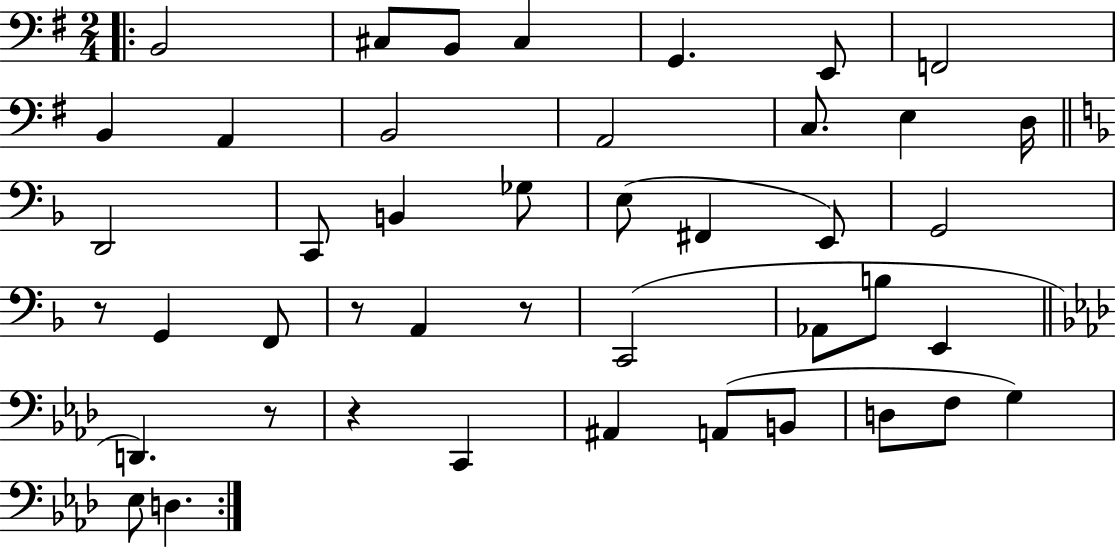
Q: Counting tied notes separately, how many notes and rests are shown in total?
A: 44